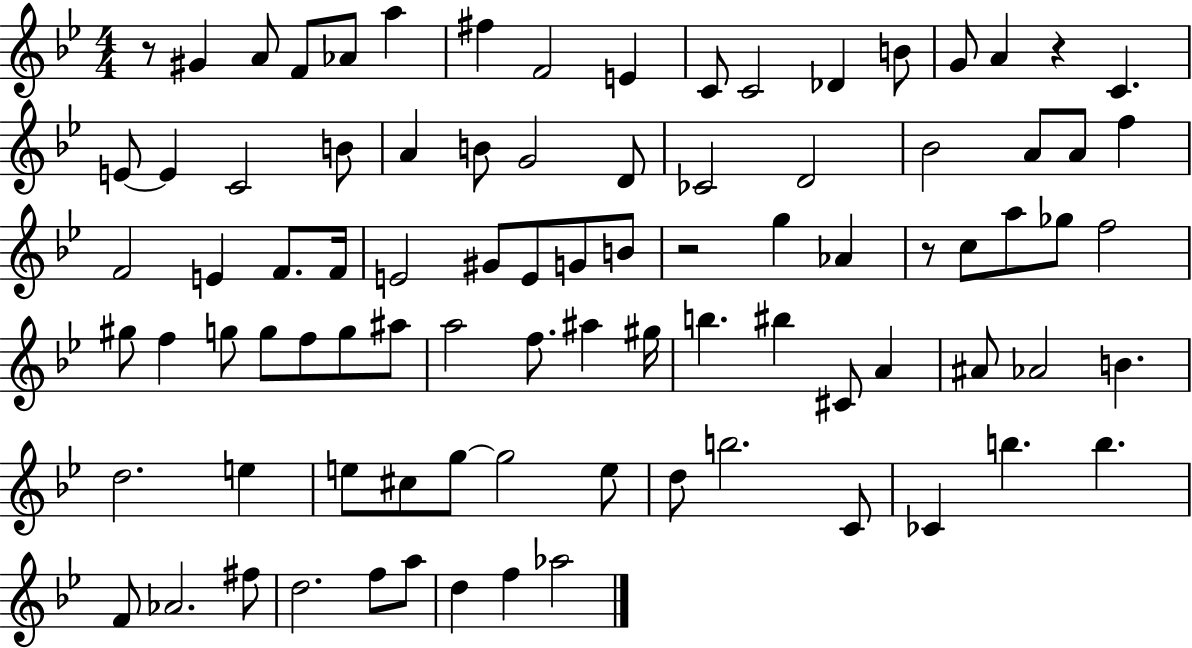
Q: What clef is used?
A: treble